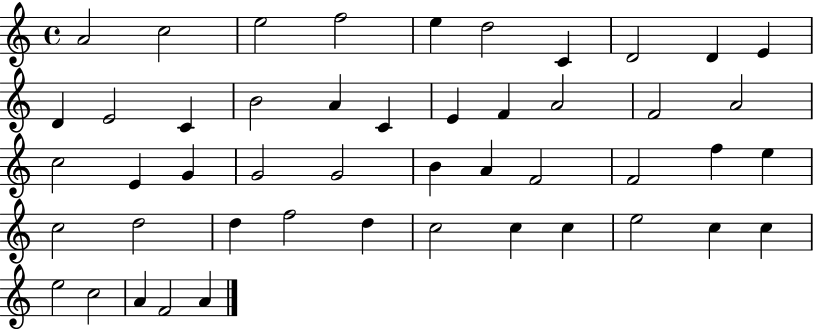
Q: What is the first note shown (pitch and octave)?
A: A4